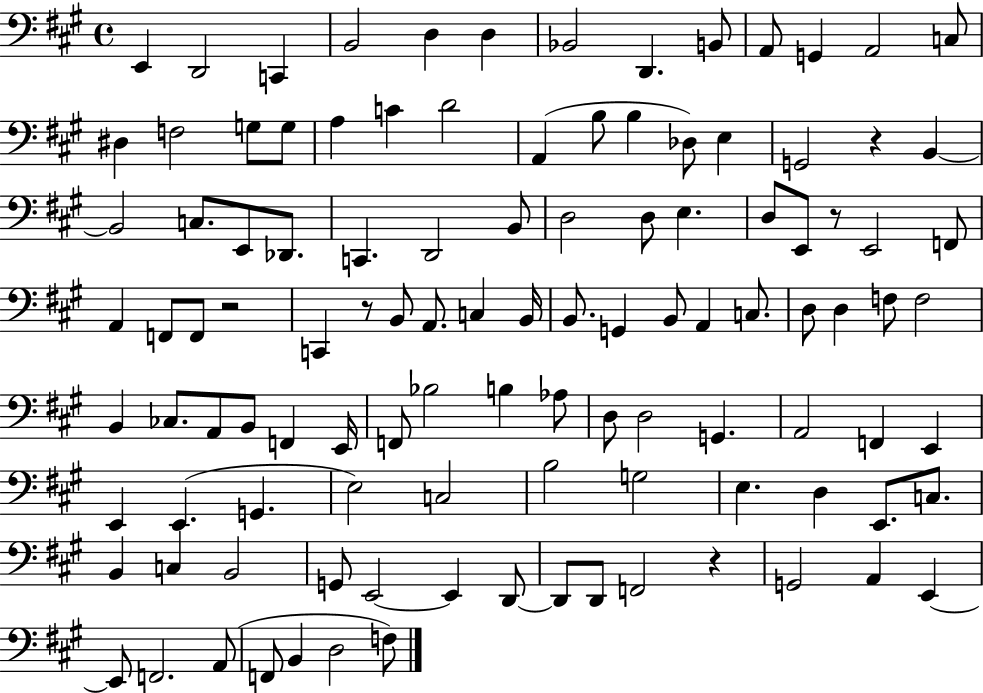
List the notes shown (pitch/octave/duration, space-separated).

E2/q D2/h C2/q B2/h D3/q D3/q Bb2/h D2/q. B2/e A2/e G2/q A2/h C3/e D#3/q F3/h G3/e G3/e A3/q C4/q D4/h A2/q B3/e B3/q Db3/e E3/q G2/h R/q B2/q B2/h C3/e. E2/e Db2/e. C2/q. D2/h B2/e D3/h D3/e E3/q. D3/e E2/e R/e E2/h F2/e A2/q F2/e F2/e R/h C2/q R/e B2/e A2/e. C3/q B2/s B2/e. G2/q B2/e A2/q C3/e. D3/e D3/q F3/e F3/h B2/q Cb3/e. A2/e B2/e F2/q E2/s F2/e Bb3/h B3/q Ab3/e D3/e D3/h G2/q. A2/h F2/q E2/q E2/q E2/q. G2/q. E3/h C3/h B3/h G3/h E3/q. D3/q E2/e. C3/e. B2/q C3/q B2/h G2/e E2/h E2/q D2/e D2/e D2/e F2/h R/q G2/h A2/q E2/q E2/e F2/h. A2/e F2/e B2/q D3/h F3/e